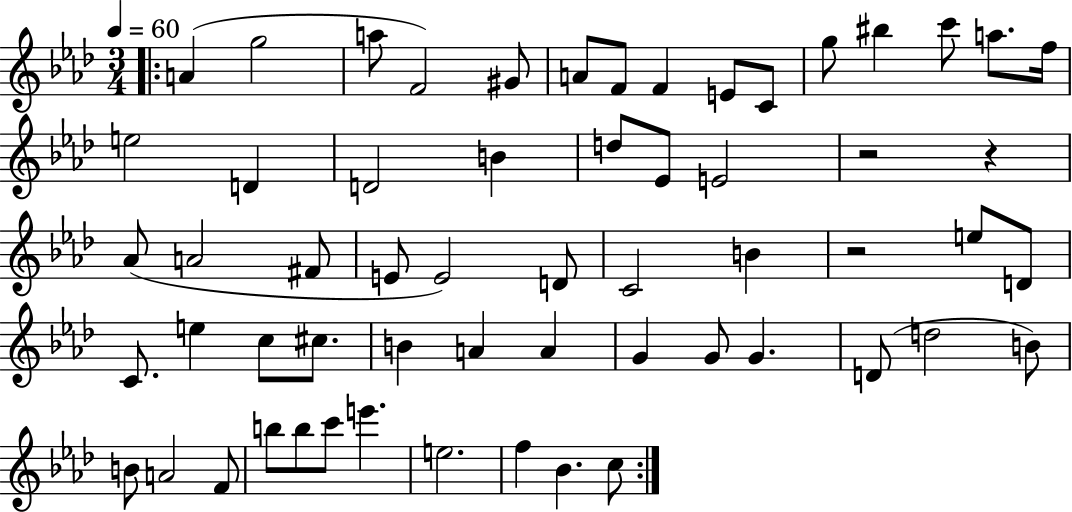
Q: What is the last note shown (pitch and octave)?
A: C5